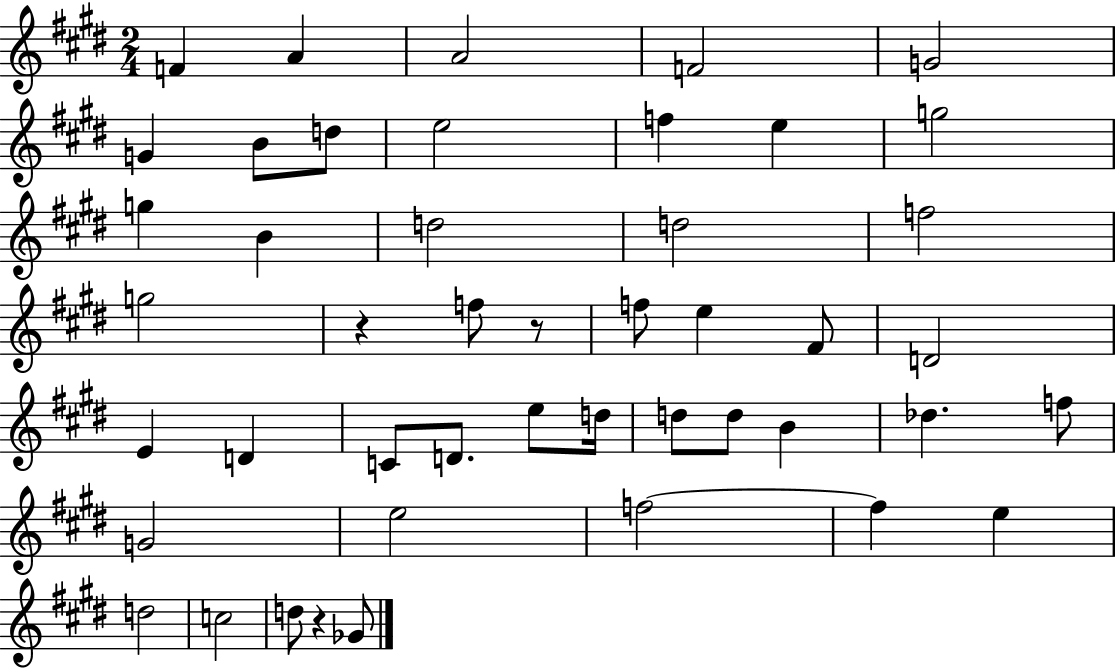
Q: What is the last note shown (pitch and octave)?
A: Gb4